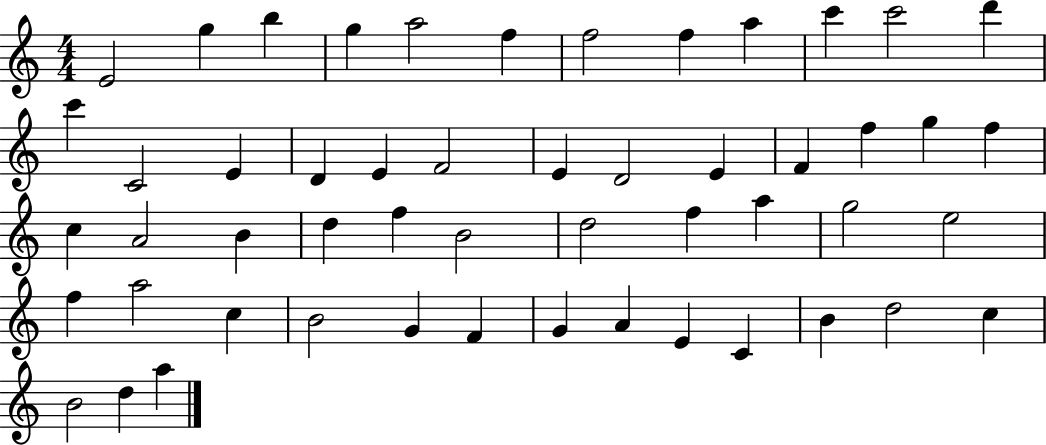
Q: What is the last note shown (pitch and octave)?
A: A5